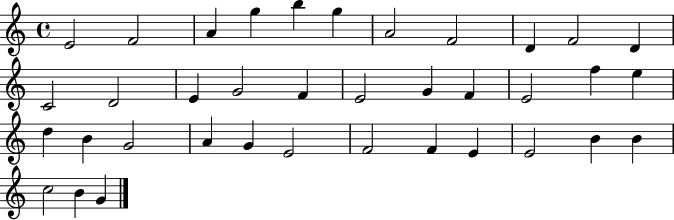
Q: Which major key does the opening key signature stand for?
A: C major